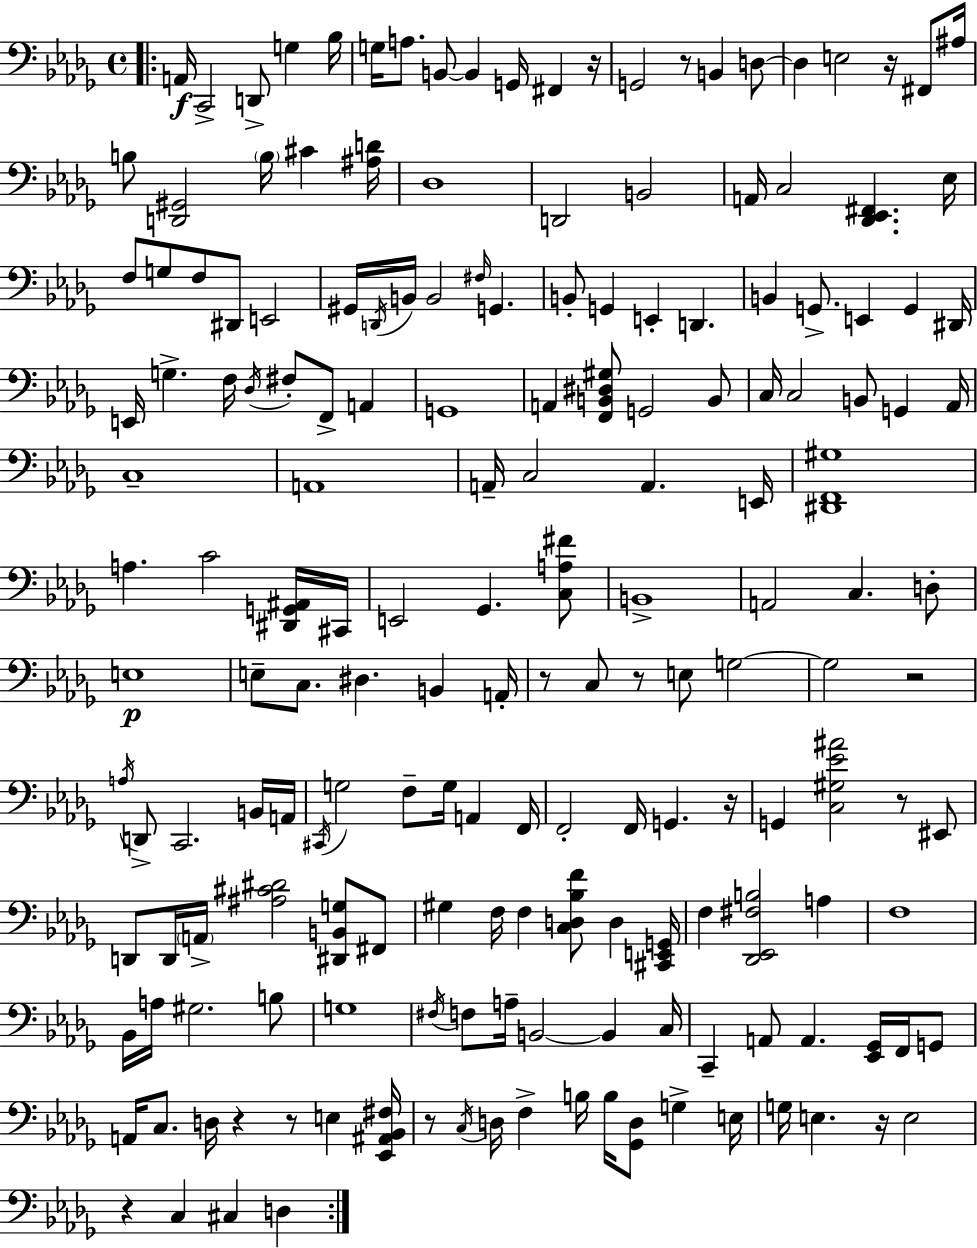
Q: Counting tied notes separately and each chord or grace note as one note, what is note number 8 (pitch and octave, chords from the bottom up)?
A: B2